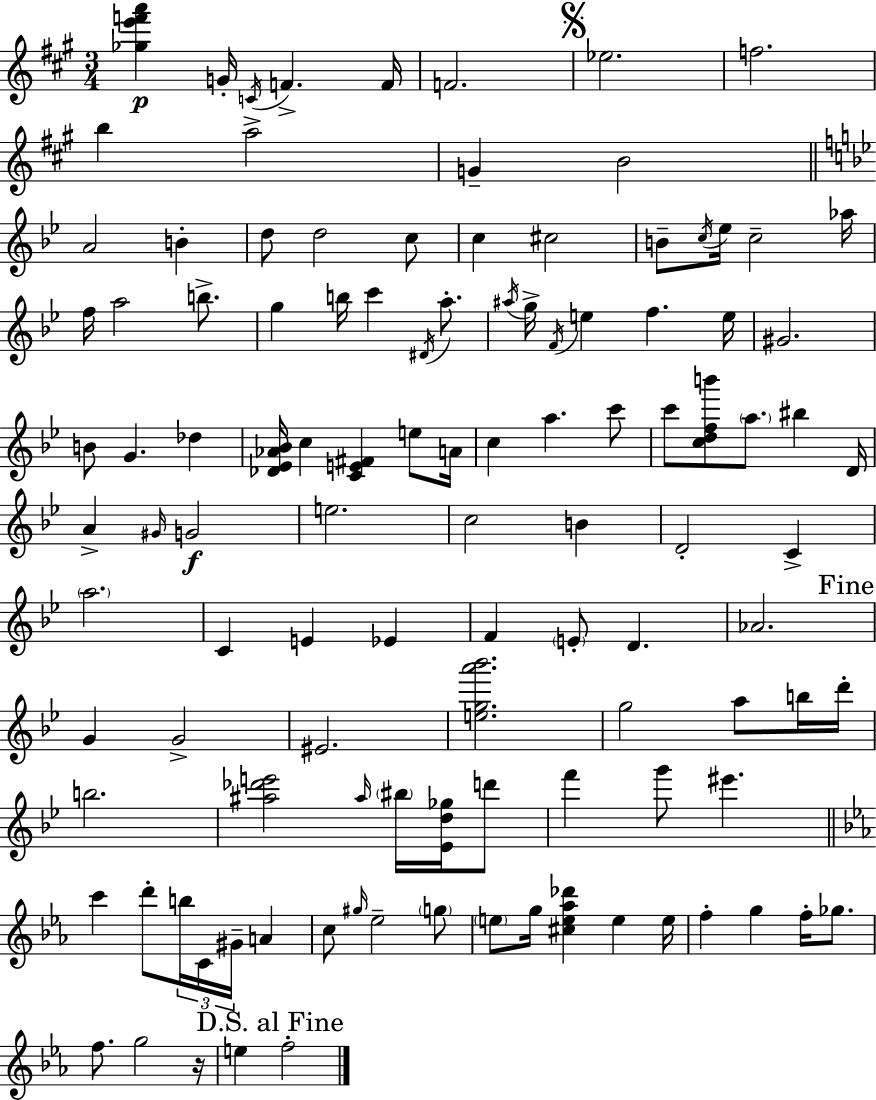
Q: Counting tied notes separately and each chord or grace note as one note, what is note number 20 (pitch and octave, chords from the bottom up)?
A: B4